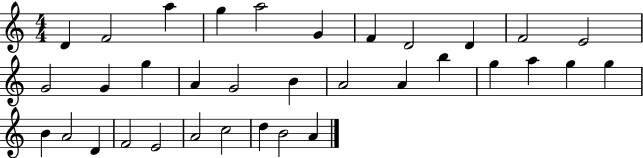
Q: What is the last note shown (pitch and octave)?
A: A4